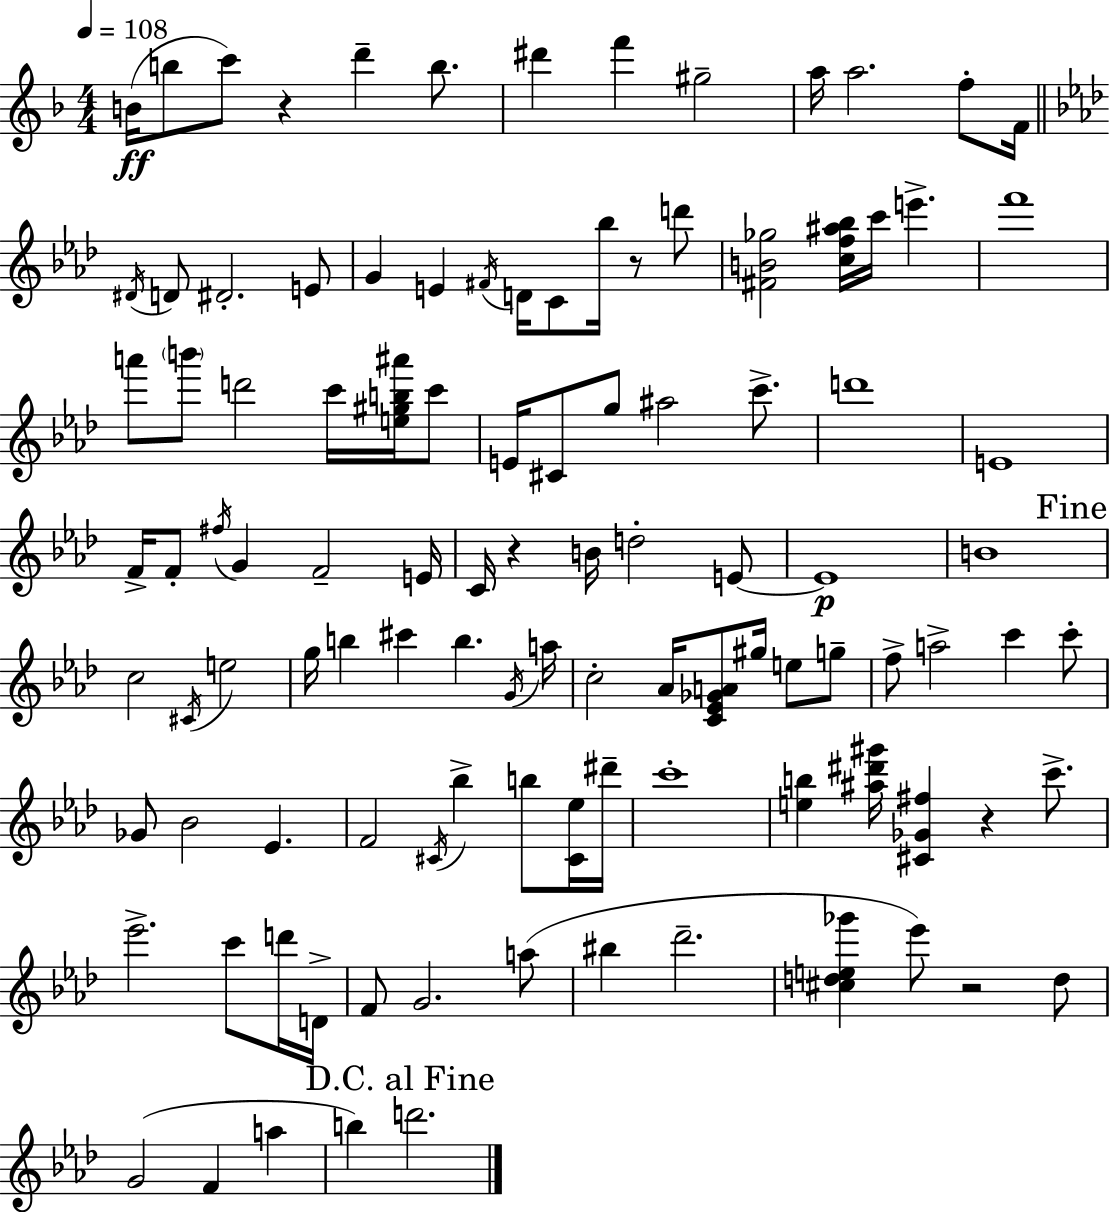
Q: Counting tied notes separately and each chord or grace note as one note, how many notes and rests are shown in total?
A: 108